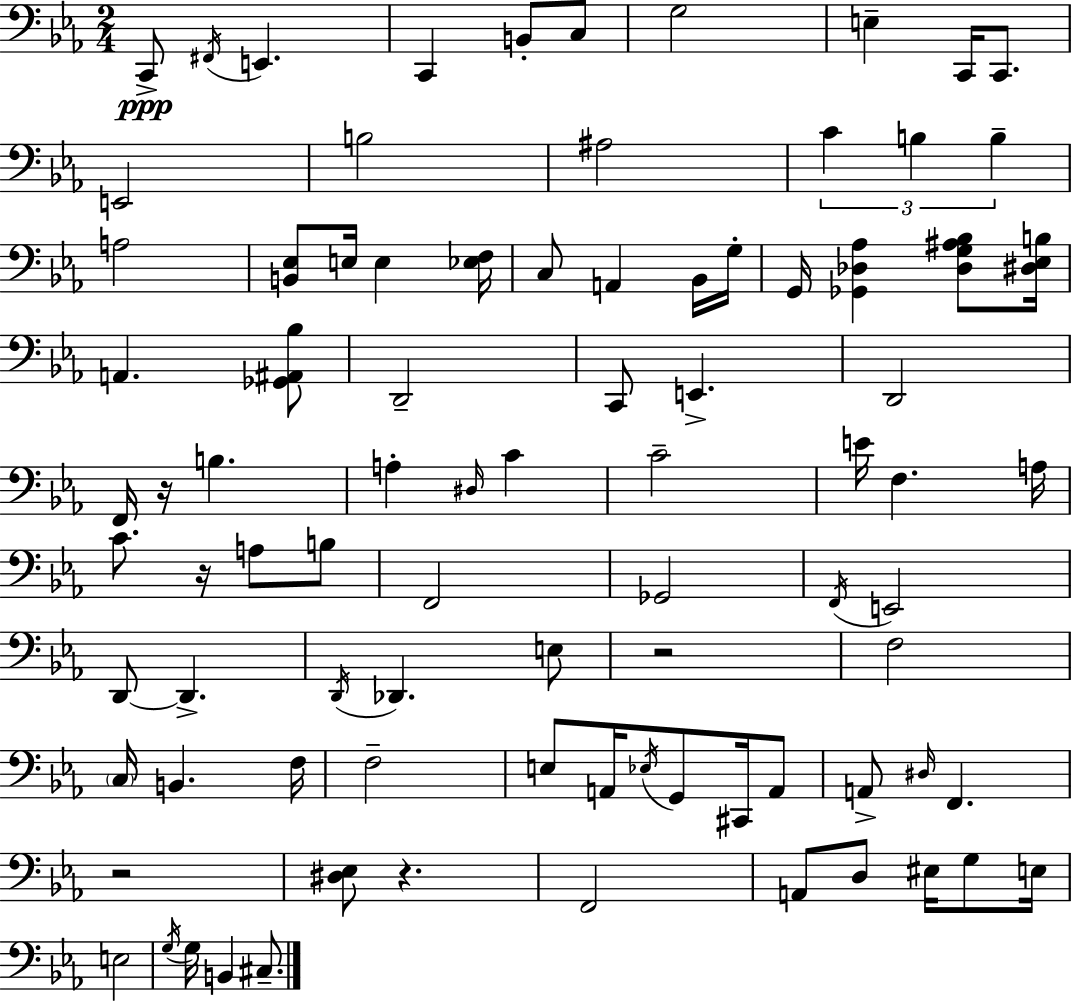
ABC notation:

X:1
T:
M:2/4
L:1/8
K:Cm clef=bass
!ppp!!accent!C,, {/^F,,/2} =E,,3 | C,,2 .=B,, C, | G,4 | !tenuto!=E,2 C,,/2 C,,3/2 |
=E,,4 | =B,4 | ^A,4 | (3C2 =B,2 !tenuto!=B,2 |
=A,4 | [=B,,E,] =E,/2 =E,2 [_E,F,]/2 | C, =A,,2 B,,/2 .G,/2 | G,,/2 [_G,,_D,A,]2 [_D,=G,^A,B,] [^D,E,=B,]/2 |
=A,,3 [_G,,^A,,B,] | !tenuto!D,,4 | C,, !accent!=E,,3 | D,,4 |
F,,/2 z/2 =B,3 | .=A,2 {^D,/2} C2 | !tenuto!C4 | =E/2 F,3 =A,/2 |
C3/2 z/2 =A, =B, | F,,4 | _G,,4 | {/F,,/2} =E,,4 |
D,,- !accent!D,,3 | {/D,,/2} _D,,3 =E, | z4 | F,4 |
C,/2 =B,,3 F,/2 | !tenuto!F,4 | =E, =A,,/2 {/_E,/2} G,, ^C,,/2 =A,, | !accent!=A,, {^D,/2} F,,3 |
z4 | [^D,E,] z3 | F,,4 | =A,, D, ^E,/2 G, =E,/2 |
=E,4 | {/G,/2} G,/2 =B,,2 !tenuto!^C,3/2 |]